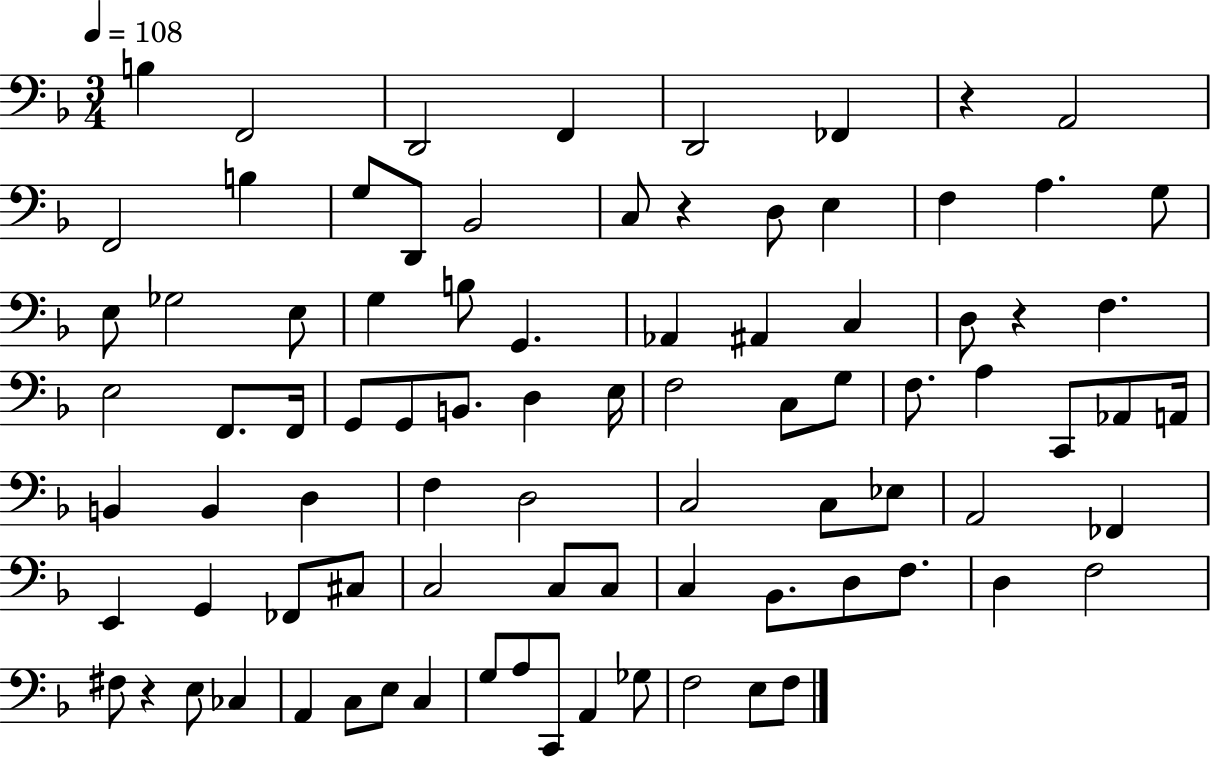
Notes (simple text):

B3/q F2/h D2/h F2/q D2/h Fb2/q R/q A2/h F2/h B3/q G3/e D2/e Bb2/h C3/e R/q D3/e E3/q F3/q A3/q. G3/e E3/e Gb3/h E3/e G3/q B3/e G2/q. Ab2/q A#2/q C3/q D3/e R/q F3/q. E3/h F2/e. F2/s G2/e G2/e B2/e. D3/q E3/s F3/h C3/e G3/e F3/e. A3/q C2/e Ab2/e A2/s B2/q B2/q D3/q F3/q D3/h C3/h C3/e Eb3/e A2/h Fb2/q E2/q G2/q Fb2/e C#3/e C3/h C3/e C3/e C3/q Bb2/e. D3/e F3/e. D3/q F3/h F#3/e R/q E3/e Cb3/q A2/q C3/e E3/e C3/q G3/e A3/e C2/e A2/q Gb3/e F3/h E3/e F3/e